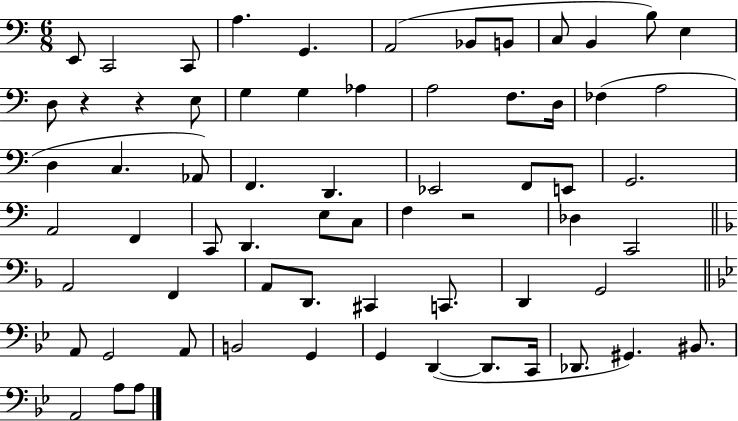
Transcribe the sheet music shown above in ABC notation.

X:1
T:
M:6/8
L:1/8
K:C clef=bass
E,, C,,4 C,, | A,3 G,,3 | (A,,4 _B,, =B,, | C, B,,2 B,) E,2 |
D, z2 z2 E, | G,2 G,2 _A,2 | A,4 F,3/2 D,/2 | (_F,2 A,4 |
D,2 C,3 _A,,) | F,,3 D,,3 | _E,,4 F,, =E,, | G,,6 |
A,,4 F,,2 | C,, D,,3 E, C, | F,2 z4 | _D,2 C,,4 ||
K:Dm clef=bass
A,,4 F,,2 | A,, D,,3/2 ^C,,2 =C,,3/2 | D,,2 G,,4 ||
K:Gm clef=bass
A,, G,,4 A,, | =B,,4 G,,2 | G,,2 (D,,2- D,,3/2 C,,/2 | _D,,3/2 ^G,,3) ^B,,3/2 |
A,,4 A, A, |]